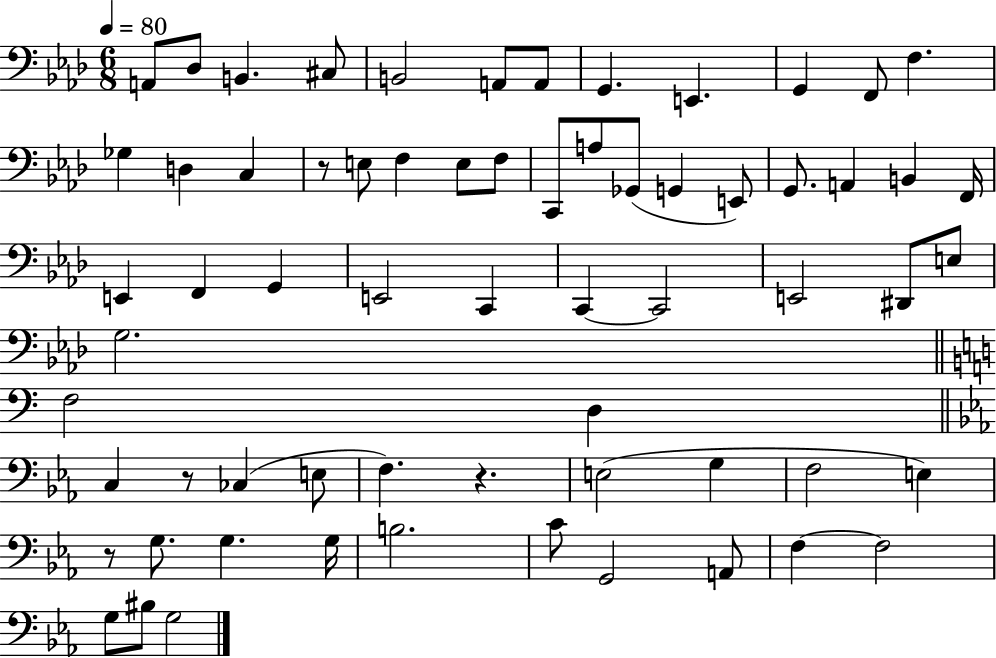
A2/e Db3/e B2/q. C#3/e B2/h A2/e A2/e G2/q. E2/q. G2/q F2/e F3/q. Gb3/q D3/q C3/q R/e E3/e F3/q E3/e F3/e C2/e A3/e Gb2/e G2/q E2/e G2/e. A2/q B2/q F2/s E2/q F2/q G2/q E2/h C2/q C2/q C2/h E2/h D#2/e E3/e G3/h. F3/h D3/q C3/q R/e Cb3/q E3/e F3/q. R/q. E3/h G3/q F3/h E3/q R/e G3/e. G3/q. G3/s B3/h. C4/e G2/h A2/e F3/q F3/h G3/e B#3/e G3/h